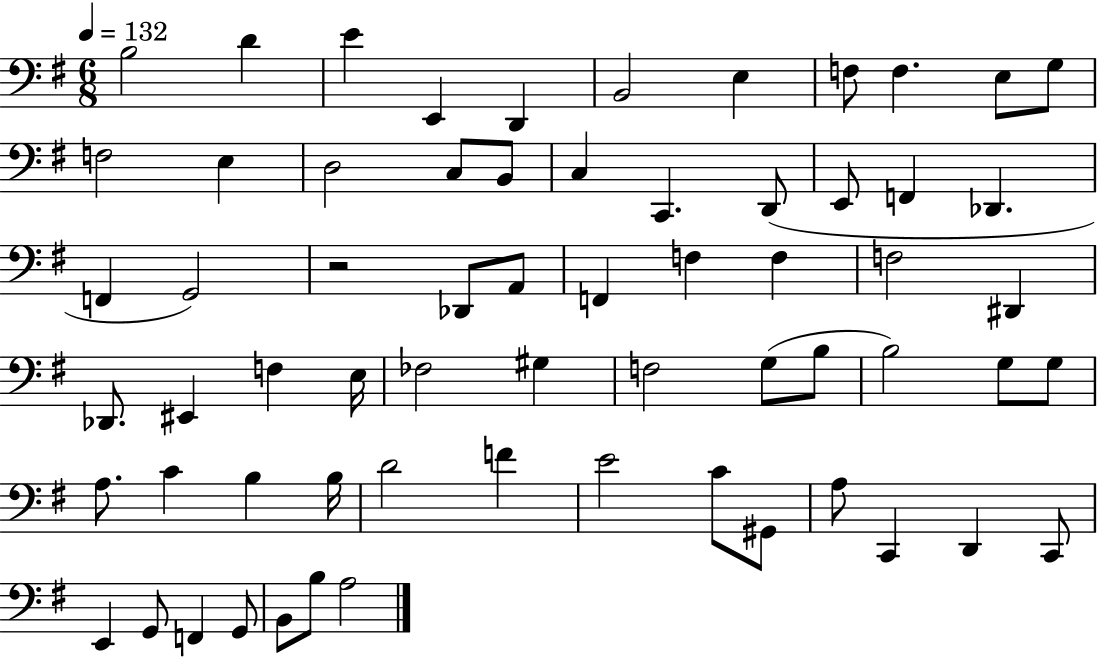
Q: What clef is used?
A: bass